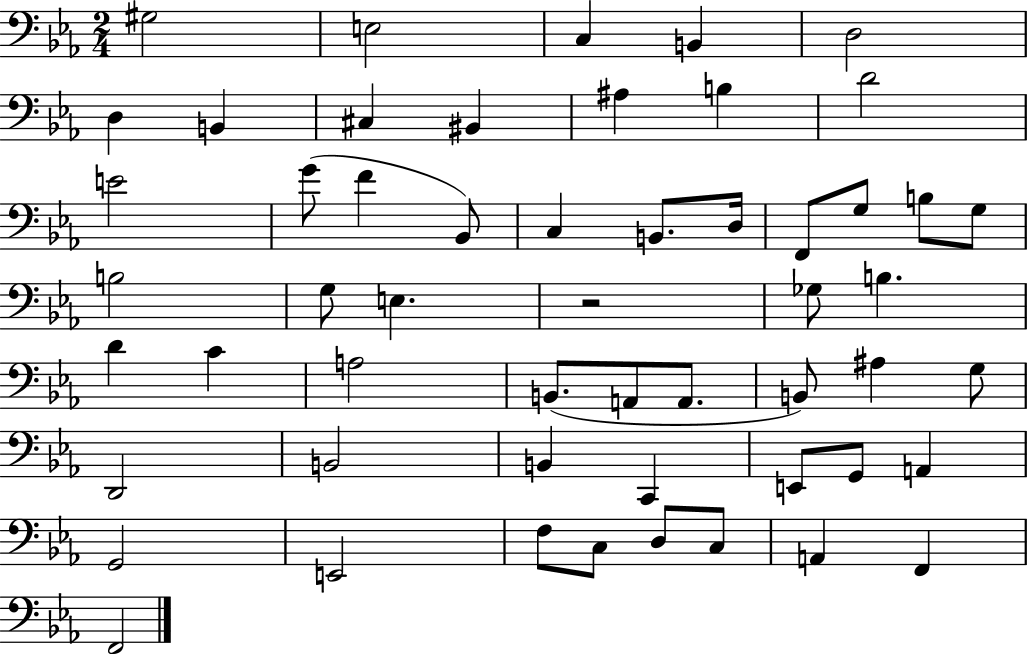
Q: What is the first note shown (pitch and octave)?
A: G#3